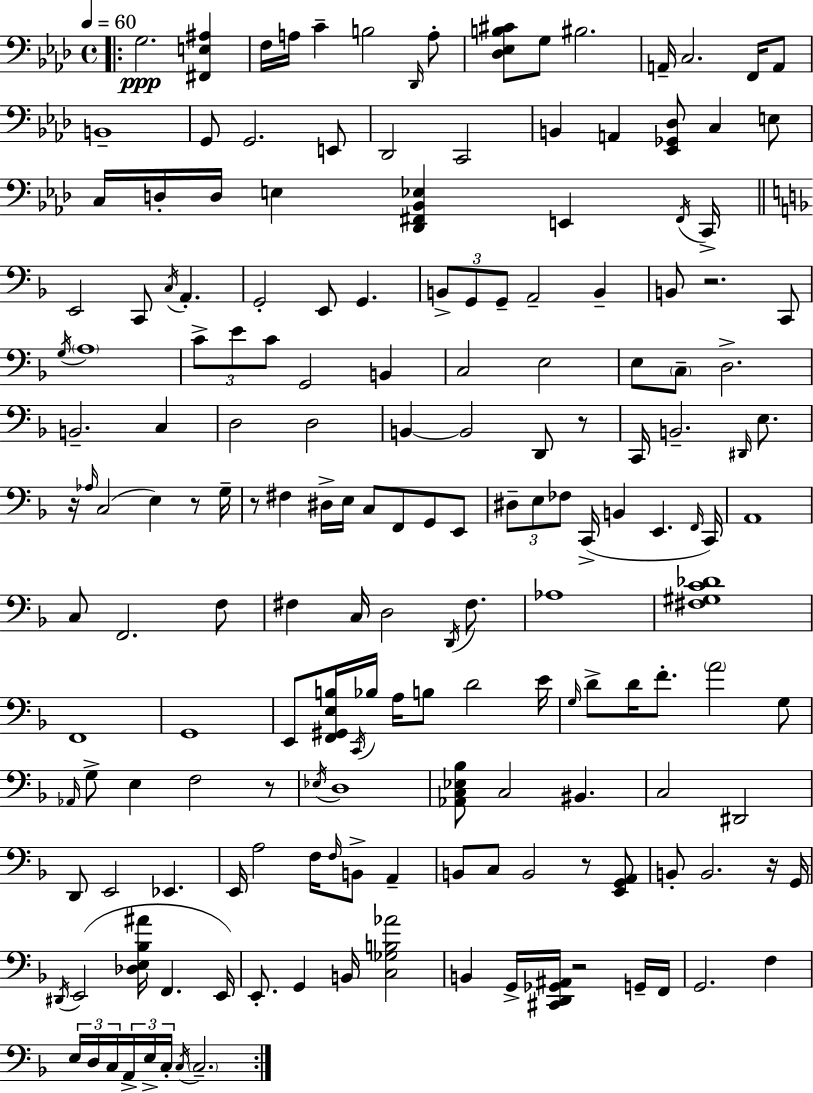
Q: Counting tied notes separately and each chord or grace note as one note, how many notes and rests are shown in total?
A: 177